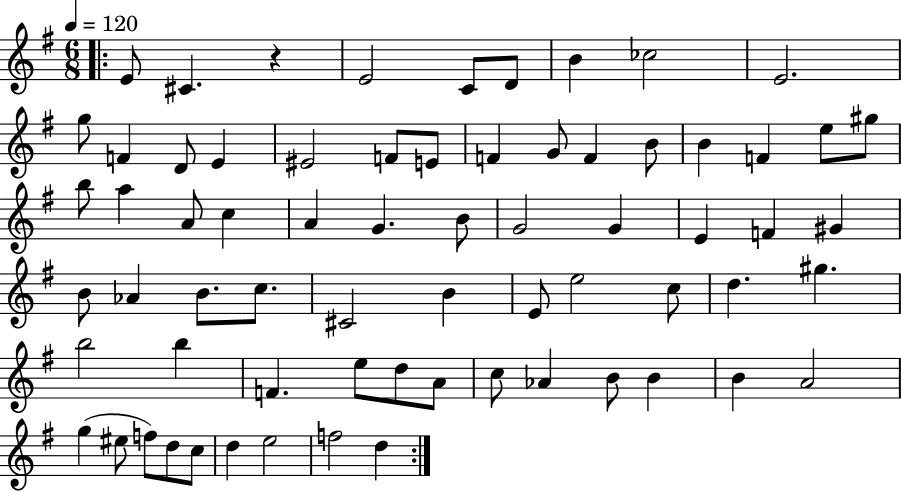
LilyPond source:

{
  \clef treble
  \numericTimeSignature
  \time 6/8
  \key g \major
  \tempo 4 = 120
  \repeat volta 2 { \bar ".|:" e'8 cis'4. r4 | e'2 c'8 d'8 | b'4 ces''2 | e'2. | \break g''8 f'4 d'8 e'4 | eis'2 f'8 e'8 | f'4 g'8 f'4 b'8 | b'4 f'4 e''8 gis''8 | \break b''8 a''4 a'8 c''4 | a'4 g'4. b'8 | g'2 g'4 | e'4 f'4 gis'4 | \break b'8 aes'4 b'8. c''8. | cis'2 b'4 | e'8 e''2 c''8 | d''4. gis''4. | \break b''2 b''4 | f'4. e''8 d''8 a'8 | c''8 aes'4 b'8 b'4 | b'4 a'2 | \break g''4( eis''8 f''8) d''8 c''8 | d''4 e''2 | f''2 d''4 | }
}